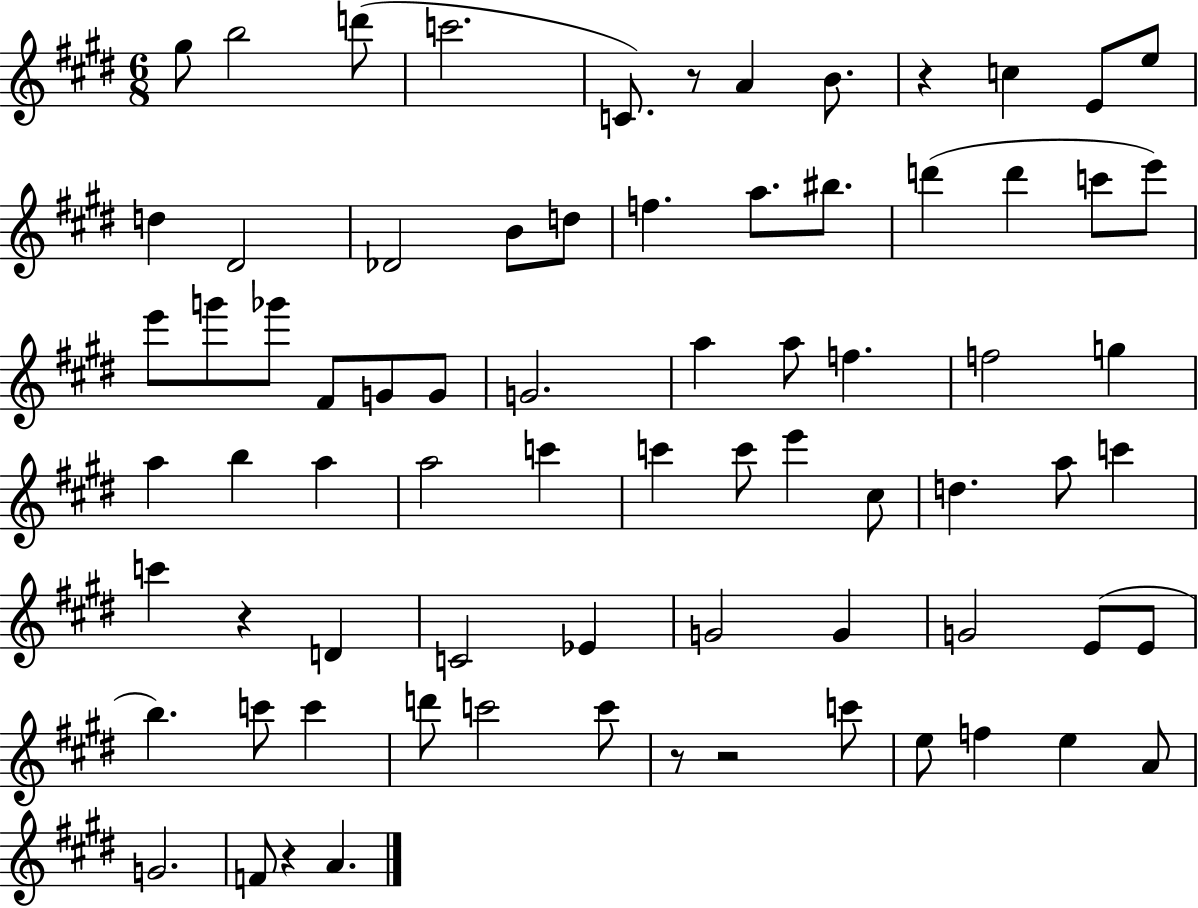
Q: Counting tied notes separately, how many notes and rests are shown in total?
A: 75